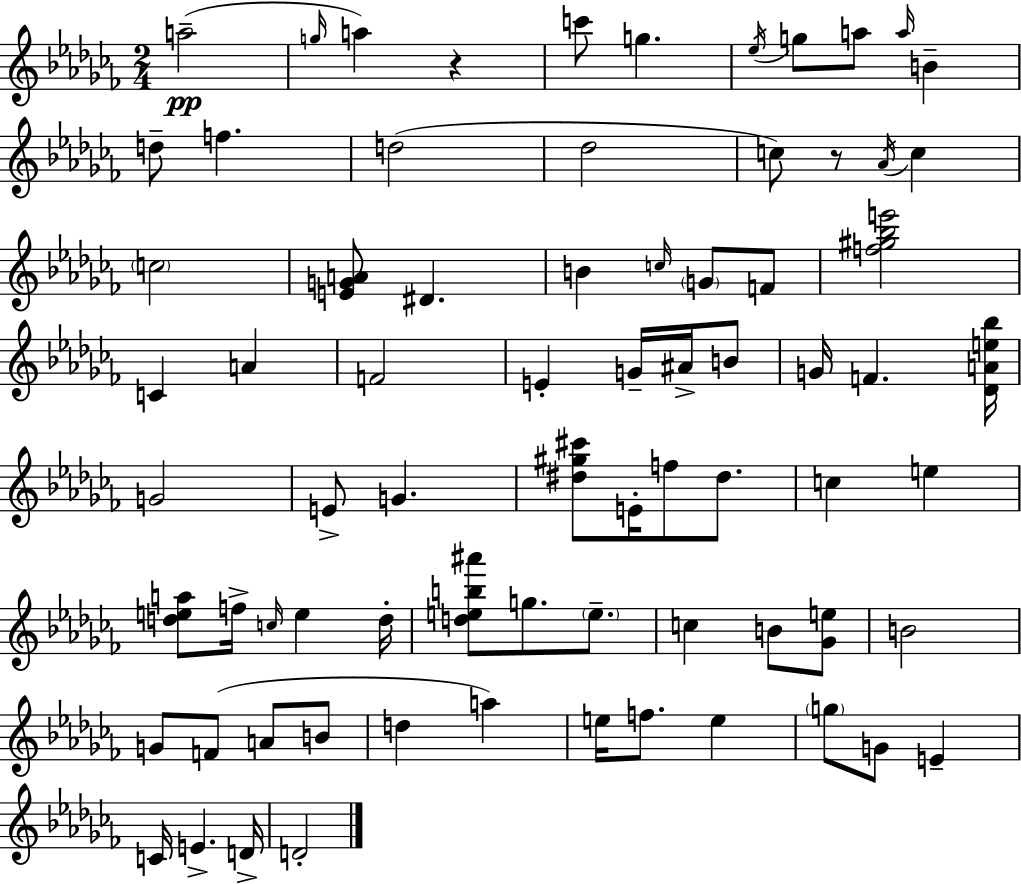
A5/h {G5/s} A5/q R/q C6/e G5/q. {Eb5/s} G5/e A5/e {A5/s} B4/q D5/e F5/q. D5/h Db5/h C5/e R/e {Ab4/s} C5/q C5/h [E4,G4,A4]/e D#4/q. B4/q {C5/s} G4/e F4/e [F5,G#5,Bb5,E6]/h C4/q A4/q F4/h E4/q G4/s A#4/s B4/e G4/s F4/q. [Db4,A4,E5,Bb5]/s G4/h E4/e G4/q. [D#5,G#5,C#6]/e E4/s F5/e D#5/e. C5/q E5/q [D5,E5,A5]/e F5/s {C5/s} E5/q D5/s [D5,E5,B5,A#6]/e G5/e. E5/e. C5/q B4/e [Gb4,E5]/e B4/h G4/e F4/e A4/e B4/e D5/q A5/q E5/s F5/e. E5/q G5/e G4/e E4/q C4/s E4/q. D4/s D4/h